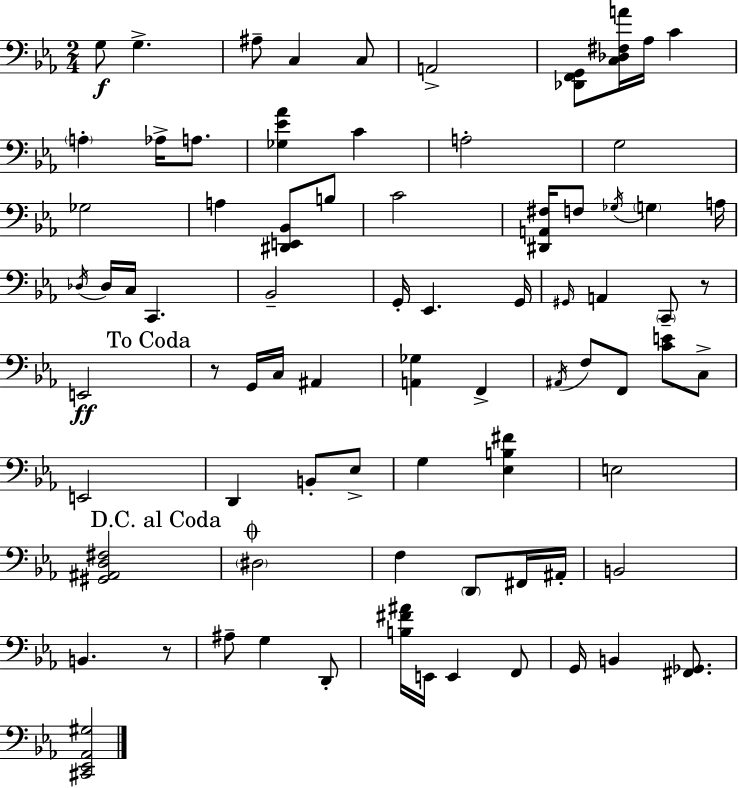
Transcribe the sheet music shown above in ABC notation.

X:1
T:
M:2/4
L:1/8
K:Eb clef=bass
!f!G, !accent!G,3 | !tenuto!^A, C,2 C, | !accent!=A,,4 | [_D,,F,,G,,] [C,_D,^F,=A]/2 _A,/2 C2 |
.=A,2 !accent!_A,/2 =A,3/2 | [_G,EA]2 C2 | .=A,4 | G,4 |
_G,4 | =A,2 [^D,,=E,,B,,] =B, | C4 | [^D,,=A,,^F,]/2 =F, {/_G,/2} =G,2 =A,/2 |
{/_D,/2} _D,/2 C,/2 C,,3 | !tenuto!B,,4 | .G,,/2 E,,3 G,,/2 | {^G,,/2} =A,,2 !tenuto!C,, z |
!ff!=E,,4 "^To Coda"| z G,,/2 C,/2 ^A,,2 | [=A,,_G,]2 !accent!F,,2 | {/^A,,/2} F, F,, [C=E] !accent!C, |
=E,,4 | D,,2 .=B,, !accent!E, | G,2 [E,=B,^F]2 | =E,4 |
[^G,,^A,,D,^F,]4 "^D.C. al Coda"| !coda!^D,4 | F,2 D,, ^F,,/2 .^A,,/2 | =B,,4 |
=B,,3 z | !tenuto!^A, G,2 .D,, | [=B,^F^A]/2 =E,,/2 =E,,2 =F,, | G,,/2 =B,,2 [^F,,_G,,]3/2 |
[^C,,E,,A,,^G,]4 |]